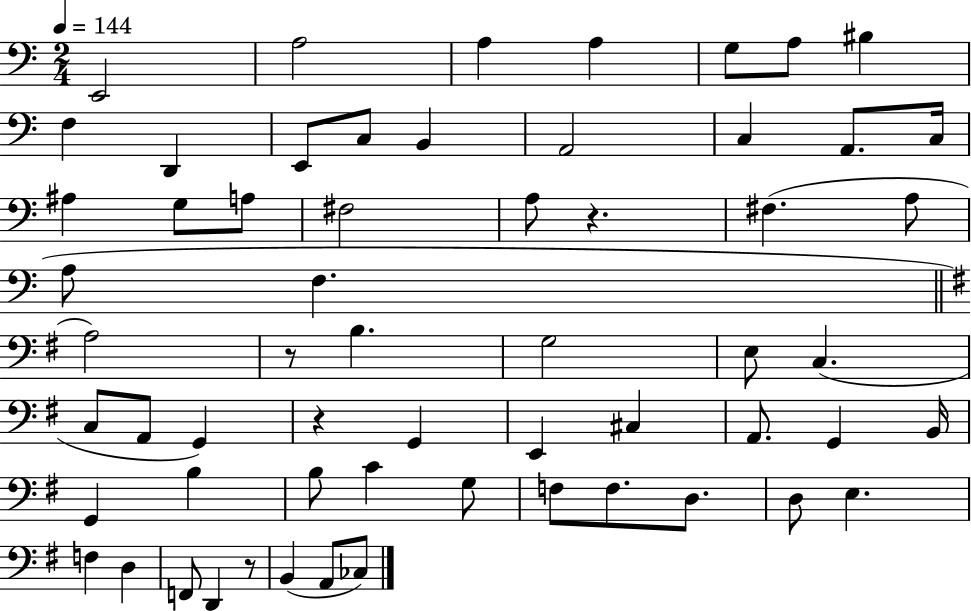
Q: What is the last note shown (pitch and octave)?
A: Cb3